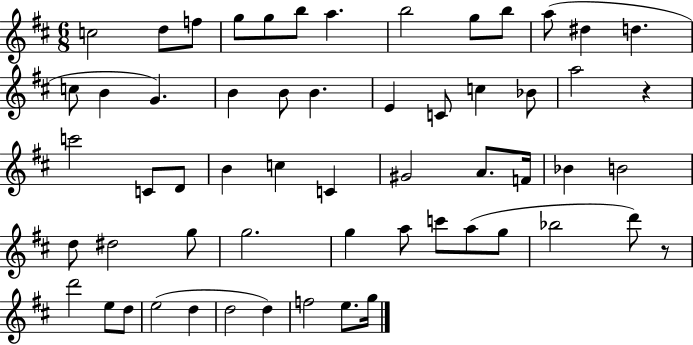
X:1
T:
M:6/8
L:1/8
K:D
=c4 d =f | g g b a3 | b4 g b | (a ^d2 =d3 |
=c B2 G3) | B2 B B3 | E2 =C =c2 _B | a4 z2 |
=c'4 =C D | B2 =c2 =C2 | ^G4 A3/2 =F/2 | _B2 =B4 |
d ^d4 g | g6 | g2 a =c' (a g | _b4 d') z |
d'4 e d | (e4 d2 | d4 d2) | =f4 e3/2 g/2 |]